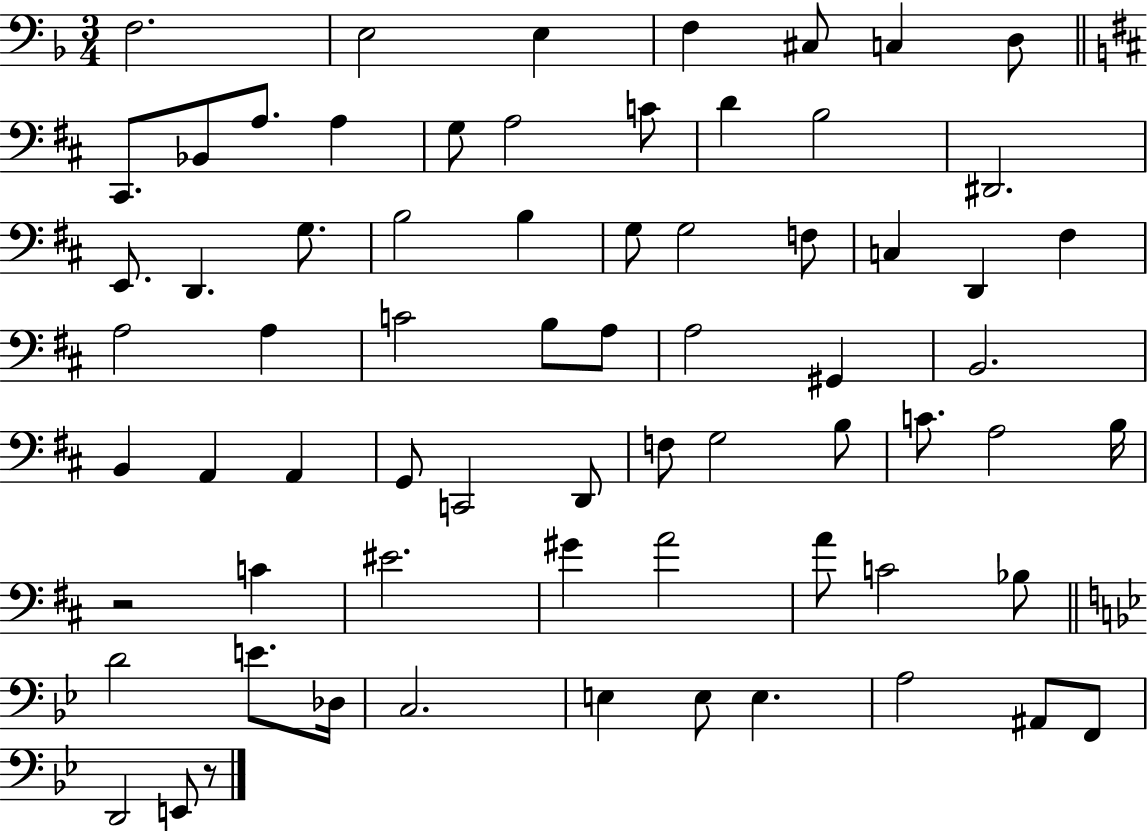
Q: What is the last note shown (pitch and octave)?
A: E2